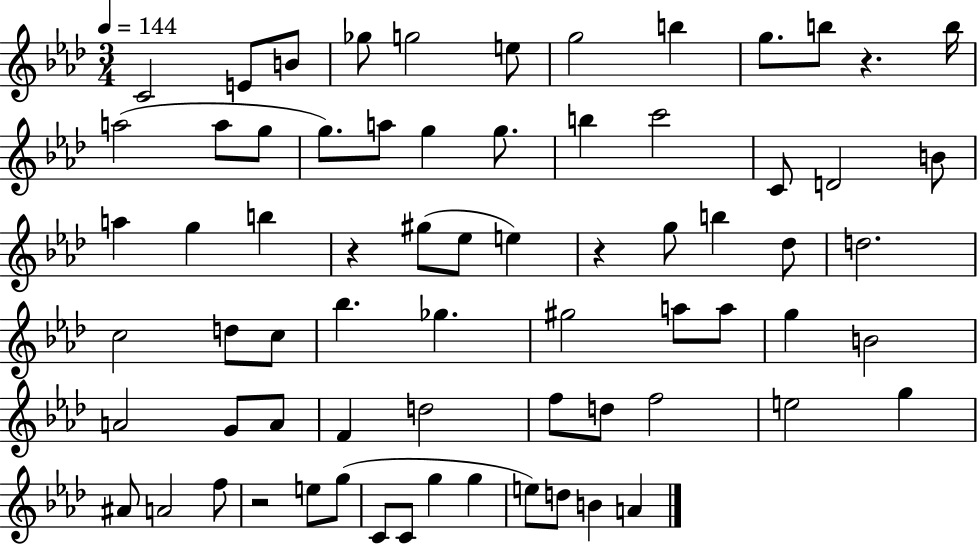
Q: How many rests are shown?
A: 4